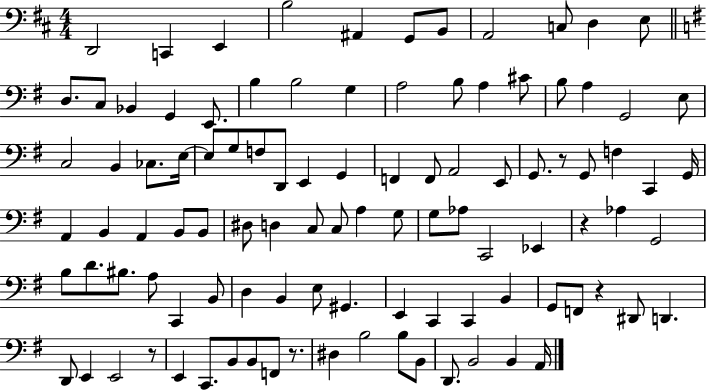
{
  \clef bass
  \numericTimeSignature
  \time 4/4
  \key d \major
  d,2 c,4 e,4 | b2 ais,4 g,8 b,8 | a,2 c8 d4 e8 | \bar "||" \break \key g \major d8. c8 bes,4 g,4 e,8. | b4 b2 g4 | a2 b8 a4 cis'8 | b8 a4 g,2 e8 | \break c2 b,4 ces8. e16~ | e8 g8 f8 d,8 e,4 g,4 | f,4 f,8 a,2 e,8 | g,8. r8 g,8 f4 c,4 g,16 | \break a,4 b,4 a,4 b,8 b,8 | dis8 d4 c8 c8 a4 g8 | g8 aes8 c,2 ees,4 | r4 aes4 g,2 | \break b8 d'8. bis8. a8 c,4 b,8 | d4 b,4 e8 gis,4. | e,4 c,4 c,4 b,4 | g,8 f,8 r4 dis,8 d,4. | \break d,8 e,4 e,2 r8 | e,4 c,8. b,8 b,8 f,8 r8. | dis4 b2 b8 b,8 | d,8. b,2 b,4 a,16 | \break \bar "|."
}